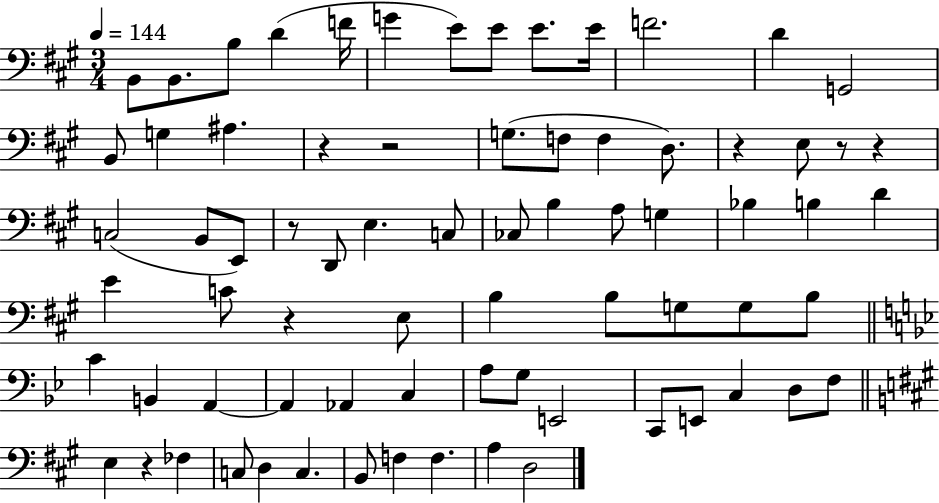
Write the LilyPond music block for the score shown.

{
  \clef bass
  \numericTimeSignature
  \time 3/4
  \key a \major
  \tempo 4 = 144
  b,8 b,8. b8 d'4( f'16 | g'4 e'8) e'8 e'8. e'16 | f'2. | d'4 g,2 | \break b,8 g4 ais4. | r4 r2 | g8.( f8 f4 d8.) | r4 e8 r8 r4 | \break c2( b,8 e,8) | r8 d,8 e4. c8 | ces8 b4 a8 g4 | bes4 b4 d'4 | \break e'4 c'8 r4 e8 | b4 b8 g8 g8 b8 | \bar "||" \break \key bes \major c'4 b,4 a,4~ | a,4 aes,4 c4 | a8 g8 e,2 | c,8 e,8 c4 d8 f8 | \break \bar "||" \break \key a \major e4 r4 fes4 | c8 d4 c4. | b,8 f4 f4. | a4 d2 | \break \bar "|."
}